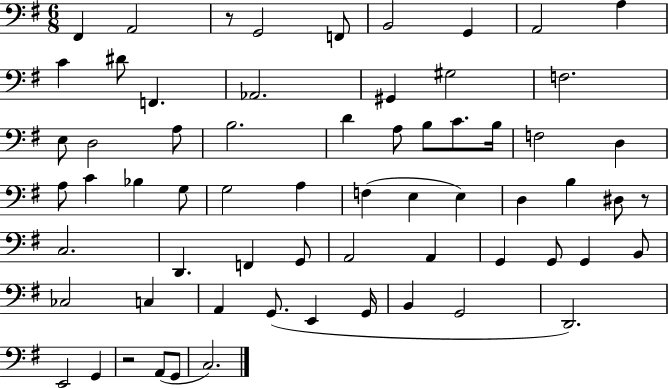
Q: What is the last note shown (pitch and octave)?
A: C3